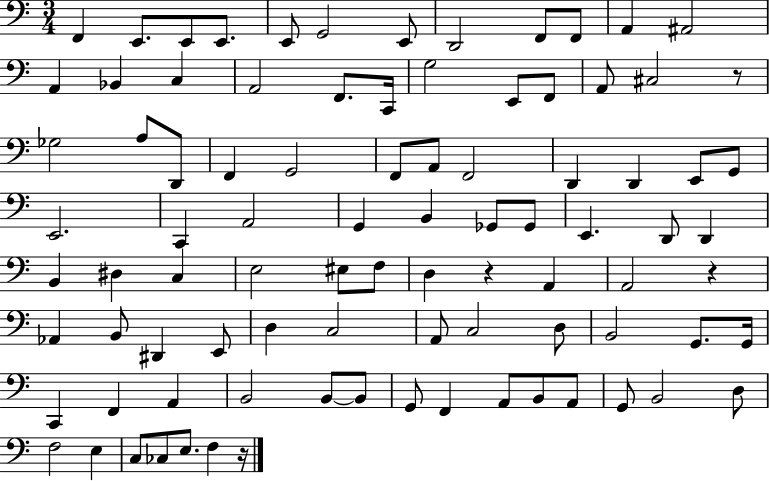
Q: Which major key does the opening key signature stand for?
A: C major